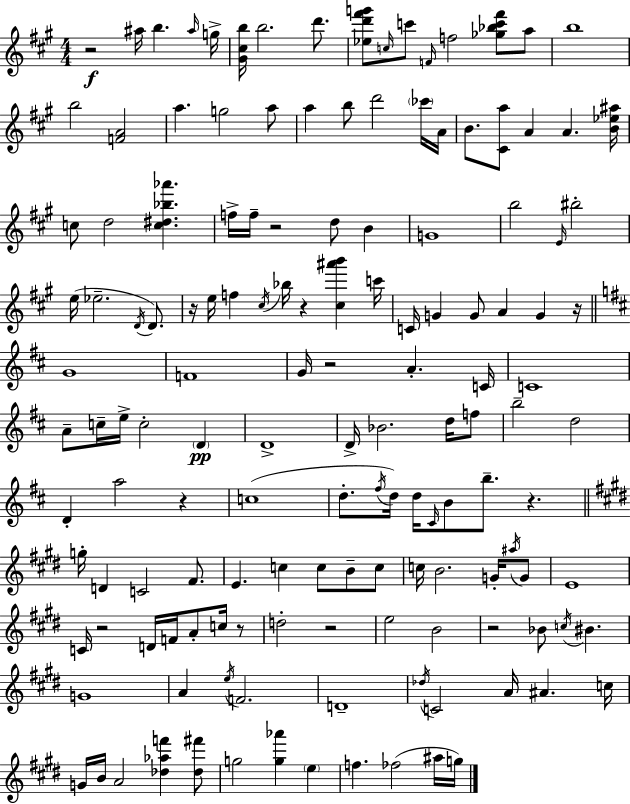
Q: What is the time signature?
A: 4/4